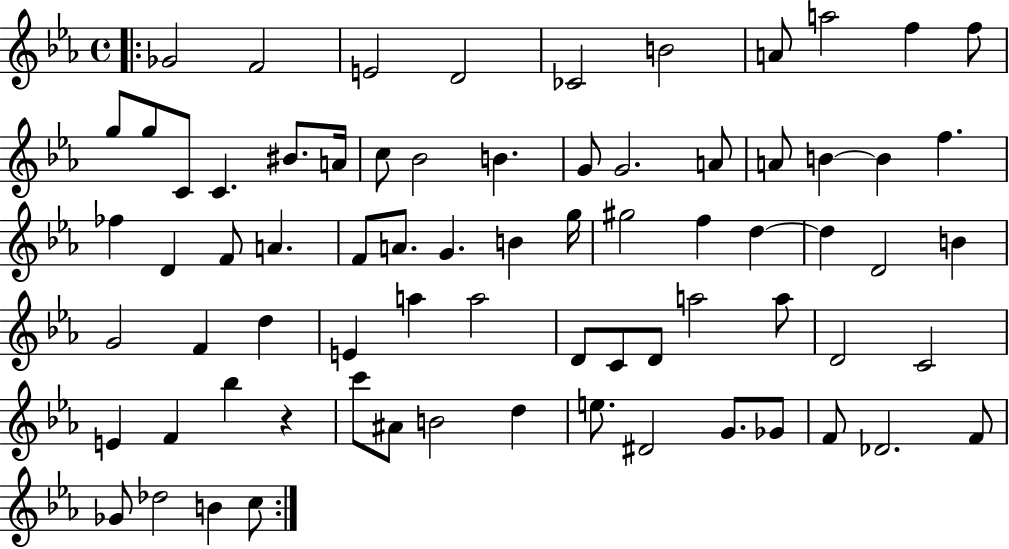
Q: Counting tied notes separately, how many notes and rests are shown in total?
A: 73